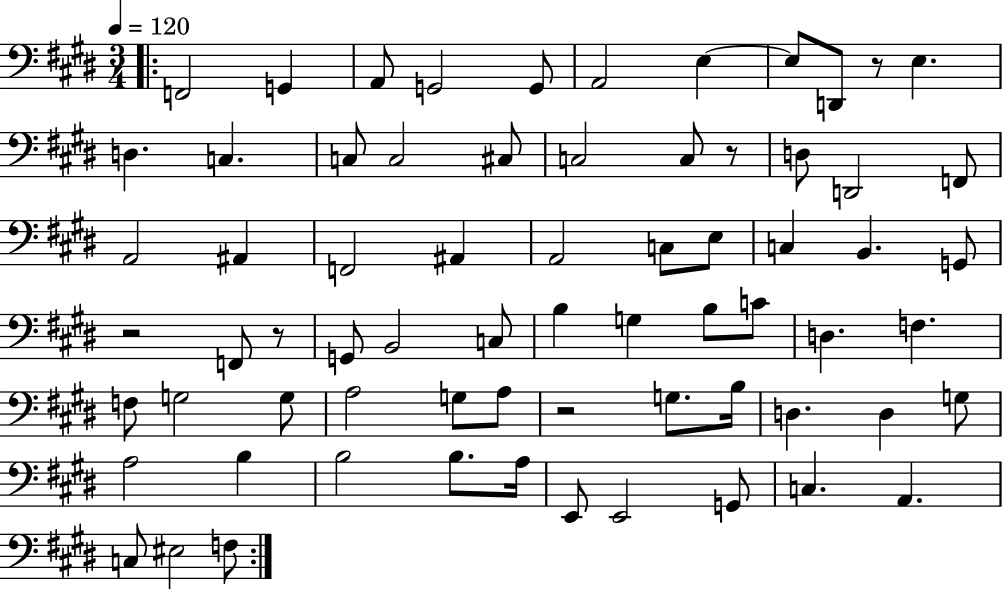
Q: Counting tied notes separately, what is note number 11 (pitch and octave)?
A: D3